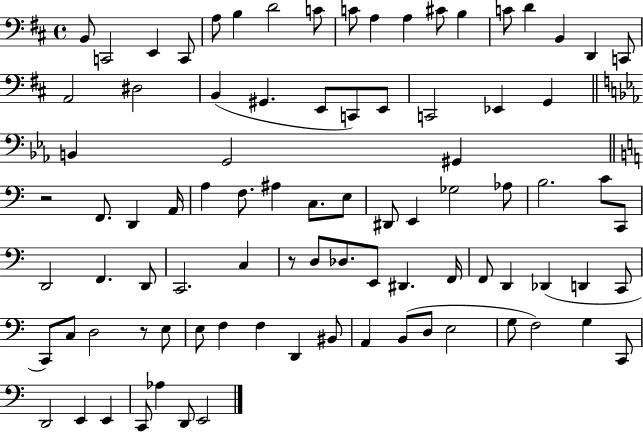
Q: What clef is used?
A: bass